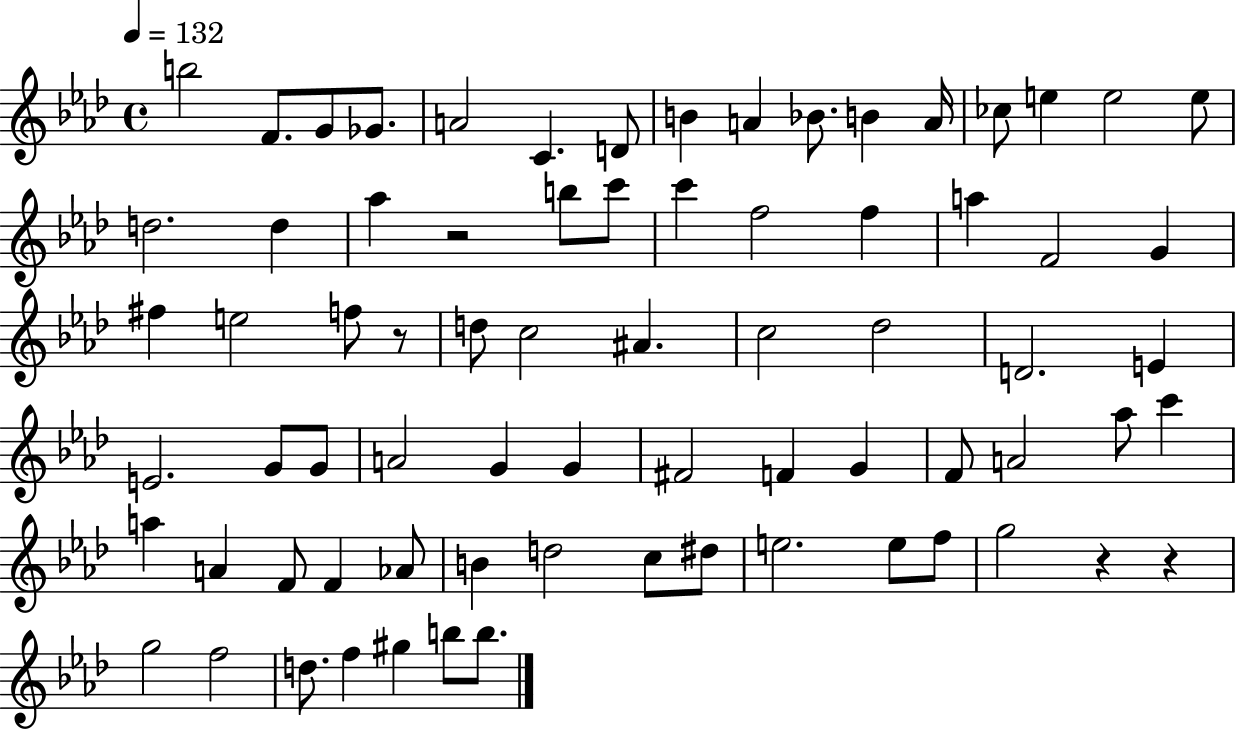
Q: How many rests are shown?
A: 4